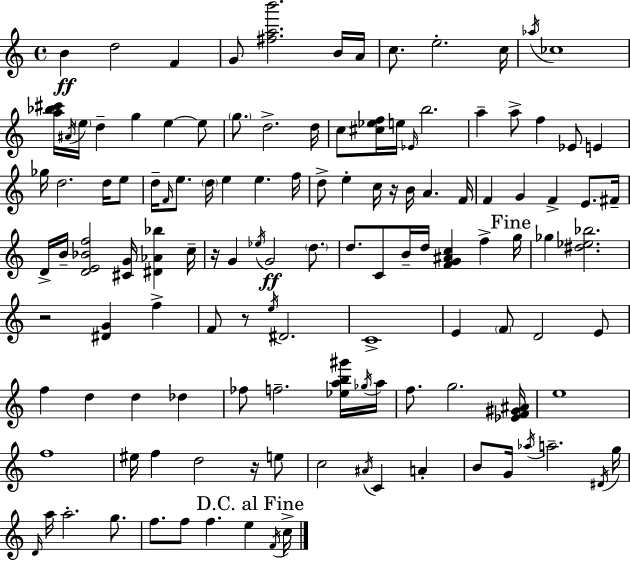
X:1
T:
M:C
L:1/8
K:C
!ff!B2 d4 F2 | G [^fab']6 B/2 A/2 | c3/2 .e6 c/2 | {/_a/2} _c8 |
[a_b^c']/2 {/^A/2} e/2 !tenuto!d2 g2 e2- e | g3/2 !accent!d6 d/2 | c [^c_ef]/2 =e/2 {_E/2} b6 | !tenuto!a2 !accent!a f2 _E =E2 |
_g/2 d6 d/2 e | !tenuto!d/2 {F/2} e3/2 d/2 e2 e3 f/2 | !accent!d .e2 c/2 z/2 B/2 A3 F/2 | F2 G2 !accent!F2 E3/2 !tenuto!^F/2 |
!accent!D/2 !tenuto!B/2 [DE_Bf]4 [^CG]/2 [^D_A_b]2 !tenuto!=c/2 | z/2 G2 {/_e/2} !ff!G4 d3/2 | d3/2 C !tenuto!B/2 d/2 [FG^Ac]2 !accent!f2 g/2 "^Fine"| _g2 [^d_e_b]6 |
z4 [^DG]2 !accent!f2 | F z {/e/2} ^D6 | !accent!C8 | E2 F D4 E |
f2 d2 d2 _d2 | _f !tenuto!=f6 [_eab^g']/2 {/_g/2} a/2 | f3/2 g6 [_EF^G^A]/2 | e8 |
f8 | ^e/2 f2 d4 z/2 =e | c4 {/^A/2} C2 .=A2 | B G/2 {/_a/2} !tenuto!=a6 {/^D/2} g/2 |
{D/2} a/2 .a6 g3/2 | f3/2 f f3 e2 {/F/2} !accent!c/2 "^D.C. al Fine"|]